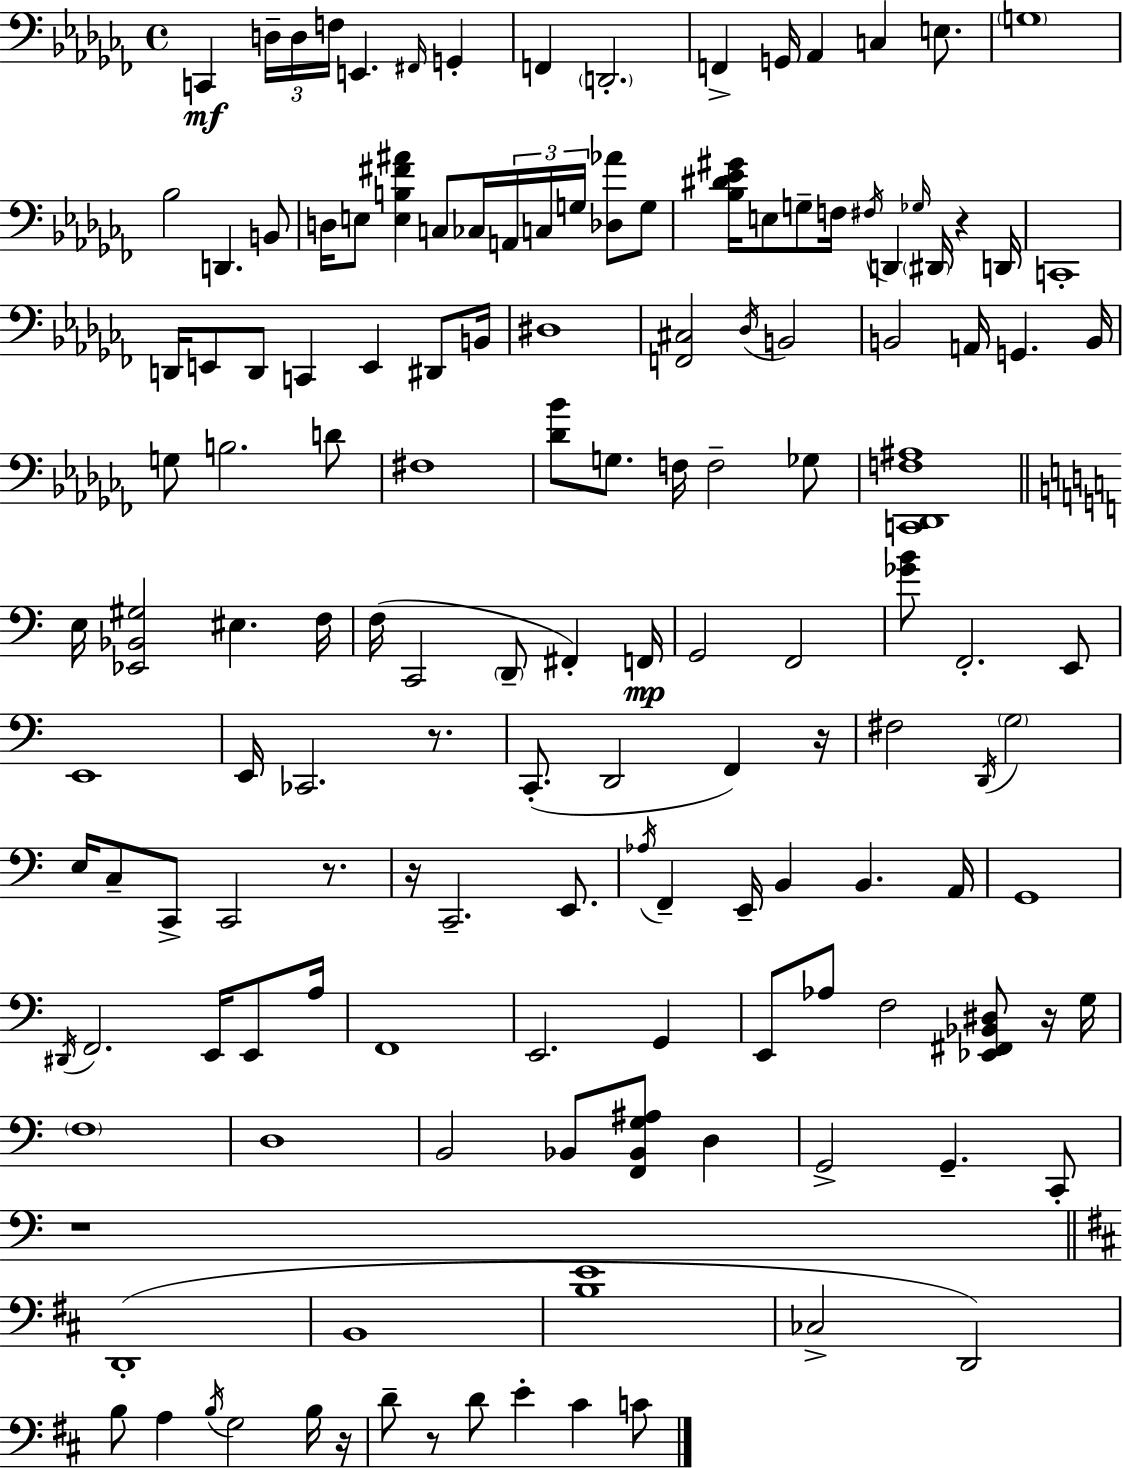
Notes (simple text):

C2/q 3(D3/s D3/s F3/s) E2/q. {F#2/s} G2/q F2/q D2/h. F2/q G2/s Ab2/q C3/q E3/e. G3/w Bb3/h D2/q. B2/e D3/s E3/e [E3,B3,F#4,A#4]/q C3/e Cb3/s 3(A2/s C3/s G3/s) [Db3,Ab4]/e G3/e [Bb3,D#4,Eb4,G#4]/s E3/e G3/e F3/s {F#3/s} D2/q {Gb3/s} D#2/s R/q D2/s C2/w D2/s E2/e D2/e C2/q E2/q D#2/e B2/s D#3/w [F2,C#3]/h {Db3/s} B2/h B2/h A2/s G2/q. B2/s G3/e B3/h. D4/e F#3/w [Db4,Bb4]/e G3/e. F3/s F3/h Gb3/e [C2,Db2,F3,A#3]/w E3/s [Eb2,Bb2,G#3]/h E#3/q. F3/s F3/s C2/h D2/e F#2/q F2/s G2/h F2/h [Gb4,B4]/e F2/h. E2/e E2/w E2/s Cb2/h. R/e. C2/e. D2/h F2/q R/s F#3/h {D2/s} G3/h E3/s C3/e C2/e C2/h R/e. R/s C2/h. E2/e. {Ab3/s} F2/q E2/s B2/q B2/q. A2/s G2/w {D#2/s} F2/h. E2/s E2/e A3/s F2/w E2/h. G2/q E2/e Ab3/e F3/h [Eb2,F#2,Bb2,D#3]/e R/s G3/s F3/w D3/w B2/h Bb2/e [F2,Bb2,G3,A#3]/e D3/q G2/h G2/q. C2/e R/w D2/w B2/w [B3,E4]/w Cb3/h D2/h B3/e A3/q {B3/s} G3/h B3/s R/s D4/e R/e D4/e E4/q C#4/q C4/e